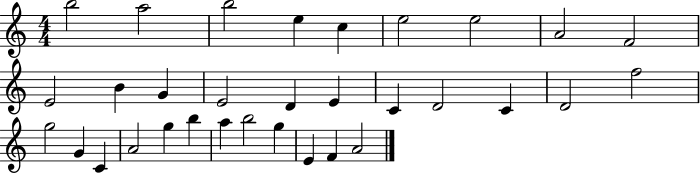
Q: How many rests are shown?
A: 0